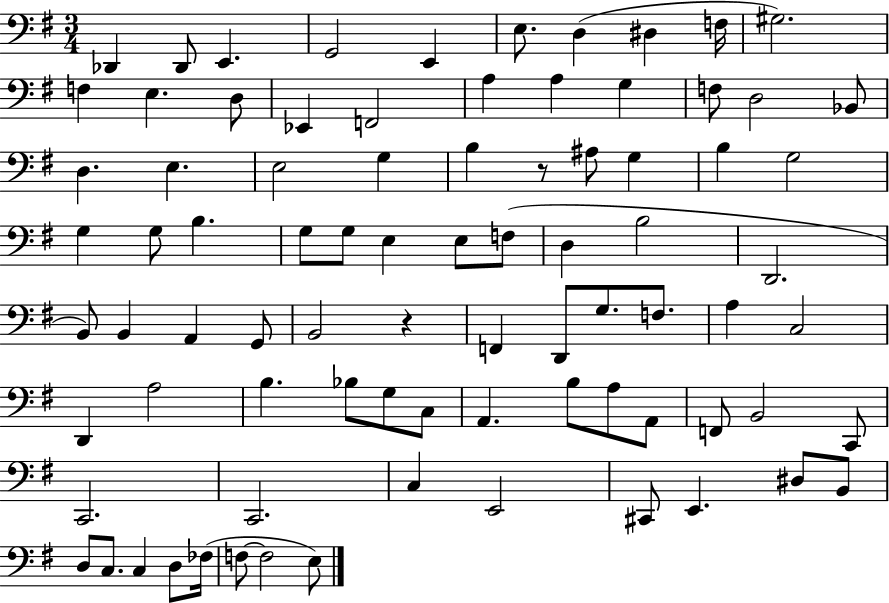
{
  \clef bass
  \numericTimeSignature
  \time 3/4
  \key g \major
  des,4 des,8 e,4. | g,2 e,4 | e8. d4( dis4 f16 | gis2.) | \break f4 e4. d8 | ees,4 f,2 | a4 a4 g4 | f8 d2 bes,8 | \break d4. e4. | e2 g4 | b4 r8 ais8 g4 | b4 g2 | \break g4 g8 b4. | g8 g8 e4 e8 f8( | d4 b2 | d,2. | \break b,8) b,4 a,4 g,8 | b,2 r4 | f,4 d,8 g8. f8. | a4 c2 | \break d,4 a2 | b4. bes8 g8 c8 | a,4. b8 a8 a,8 | f,8 b,2 c,8 | \break c,2. | c,2. | c4 e,2 | cis,8 e,4. dis8 b,8 | \break d8 c8. c4 d8 fes16( | f8~ f2 e8) | \bar "|."
}